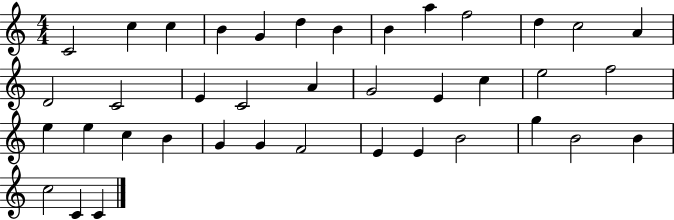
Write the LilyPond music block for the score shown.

{
  \clef treble
  \numericTimeSignature
  \time 4/4
  \key c \major
  c'2 c''4 c''4 | b'4 g'4 d''4 b'4 | b'4 a''4 f''2 | d''4 c''2 a'4 | \break d'2 c'2 | e'4 c'2 a'4 | g'2 e'4 c''4 | e''2 f''2 | \break e''4 e''4 c''4 b'4 | g'4 g'4 f'2 | e'4 e'4 b'2 | g''4 b'2 b'4 | \break c''2 c'4 c'4 | \bar "|."
}